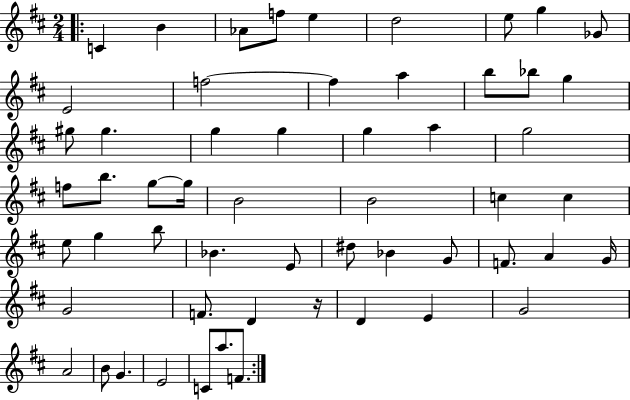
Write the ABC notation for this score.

X:1
T:
M:2/4
L:1/8
K:D
|: =C2 B2 | _A =f e2 | d4 | e g2 _G |
E4 | =f4- | =f2 a2 | b _b g2 |
^g ^g3 | g2 g2 | g2 a2 | g4 |
=f b3/2 g- g/2 | B4 | B4 | =c2 =c2 |
e g2 b | _B3 E | ^d _B2 G | =F3/2 A2 G/2 |
G4 | =F3/2 D2 z/2 | D2 E2 | G4 |
A4 | B G3 | E4 | =C a3/2 =F3/2 :|